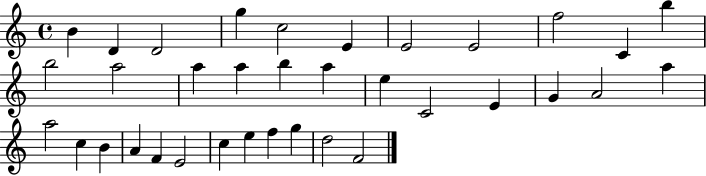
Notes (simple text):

B4/q D4/q D4/h G5/q C5/h E4/q E4/h E4/h F5/h C4/q B5/q B5/h A5/h A5/q A5/q B5/q A5/q E5/q C4/h E4/q G4/q A4/h A5/q A5/h C5/q B4/q A4/q F4/q E4/h C5/q E5/q F5/q G5/q D5/h F4/h